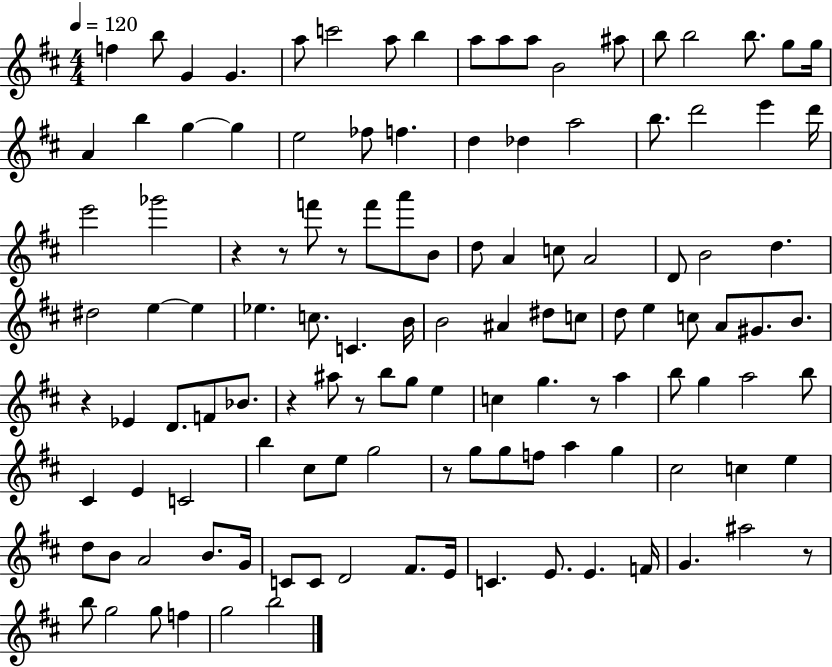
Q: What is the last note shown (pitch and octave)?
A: B5